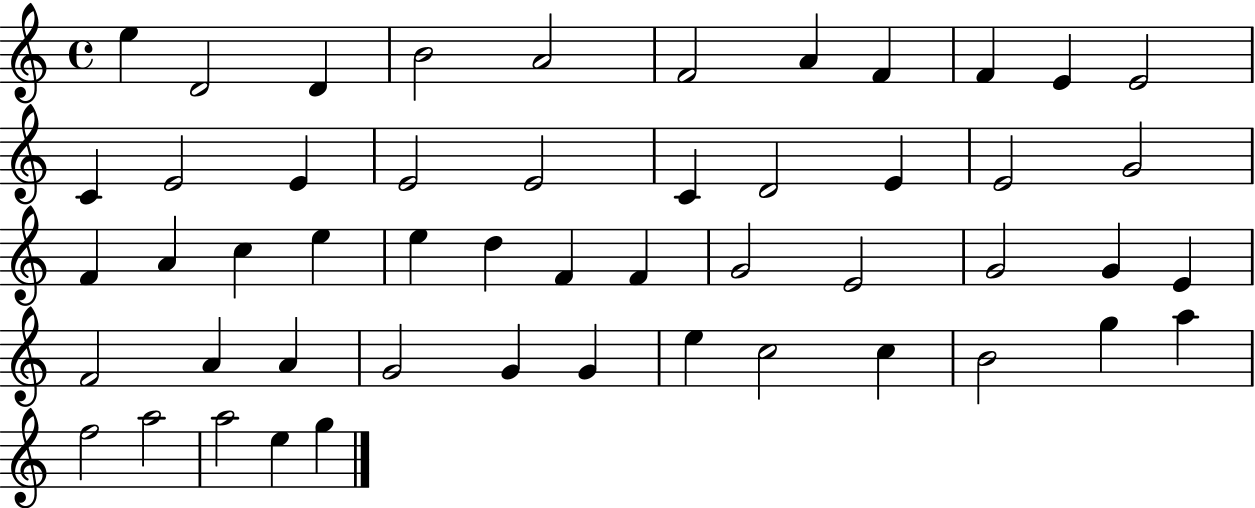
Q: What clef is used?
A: treble